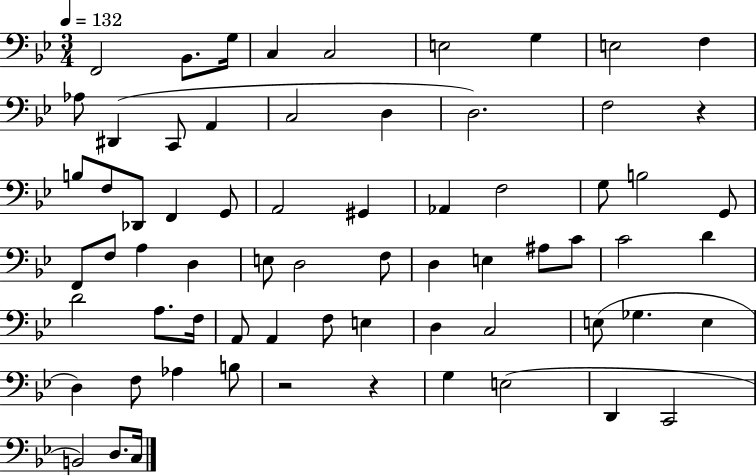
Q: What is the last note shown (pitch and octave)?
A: C3